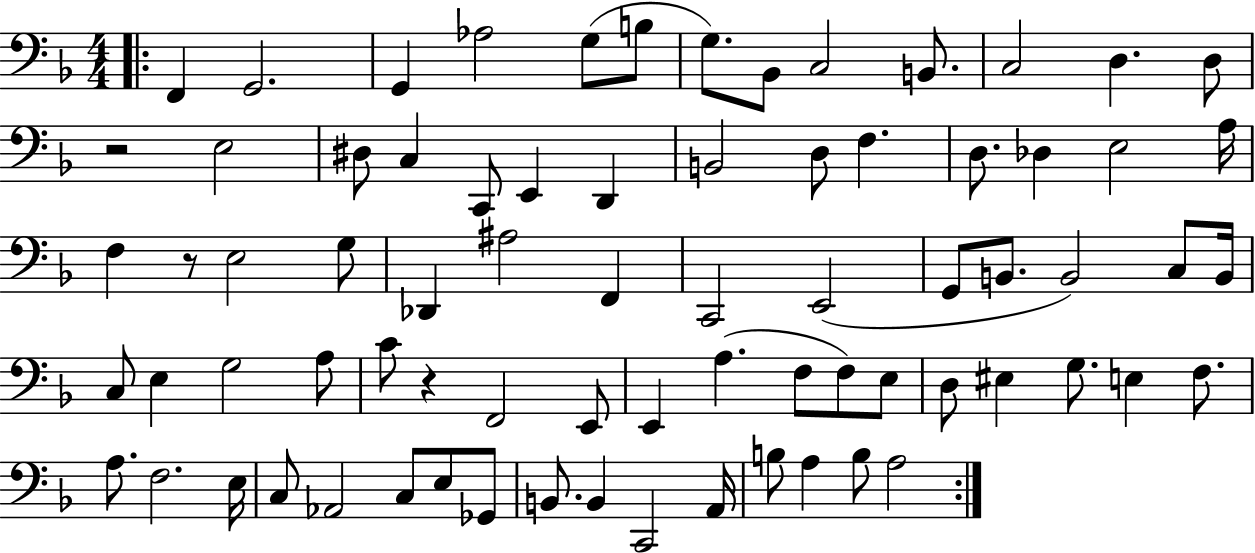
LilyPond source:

{
  \clef bass
  \numericTimeSignature
  \time 4/4
  \key f \major
  \repeat volta 2 { \bar ".|:" f,4 g,2. | g,4 aes2 g8( b8 | g8.) bes,8 c2 b,8. | c2 d4. d8 | \break r2 e2 | dis8 c4 c,8 e,4 d,4 | b,2 d8 f4. | d8. des4 e2 a16 | \break f4 r8 e2 g8 | des,4 ais2 f,4 | c,2 e,2( | g,8 b,8. b,2) c8 b,16 | \break c8 e4 g2 a8 | c'8 r4 f,2 e,8 | e,4 a4.( f8 f8) e8 | d8 eis4 g8. e4 f8. | \break a8. f2. e16 | c8 aes,2 c8 e8 ges,8 | b,8. b,4 c,2 a,16 | b8 a4 b8 a2 | \break }
}